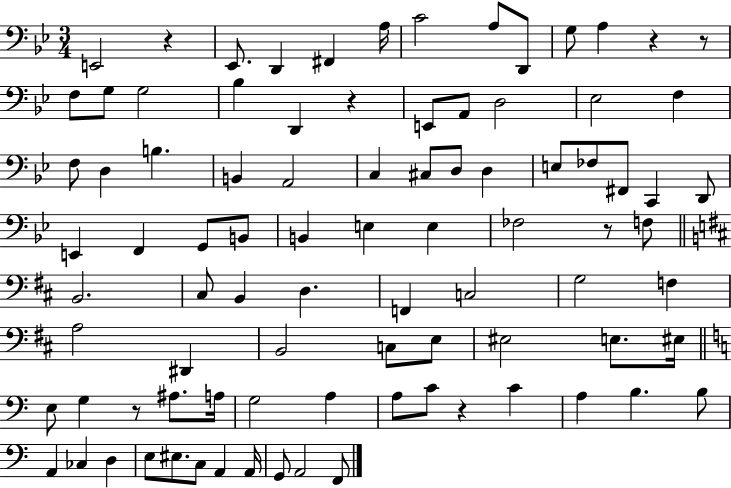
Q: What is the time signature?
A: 3/4